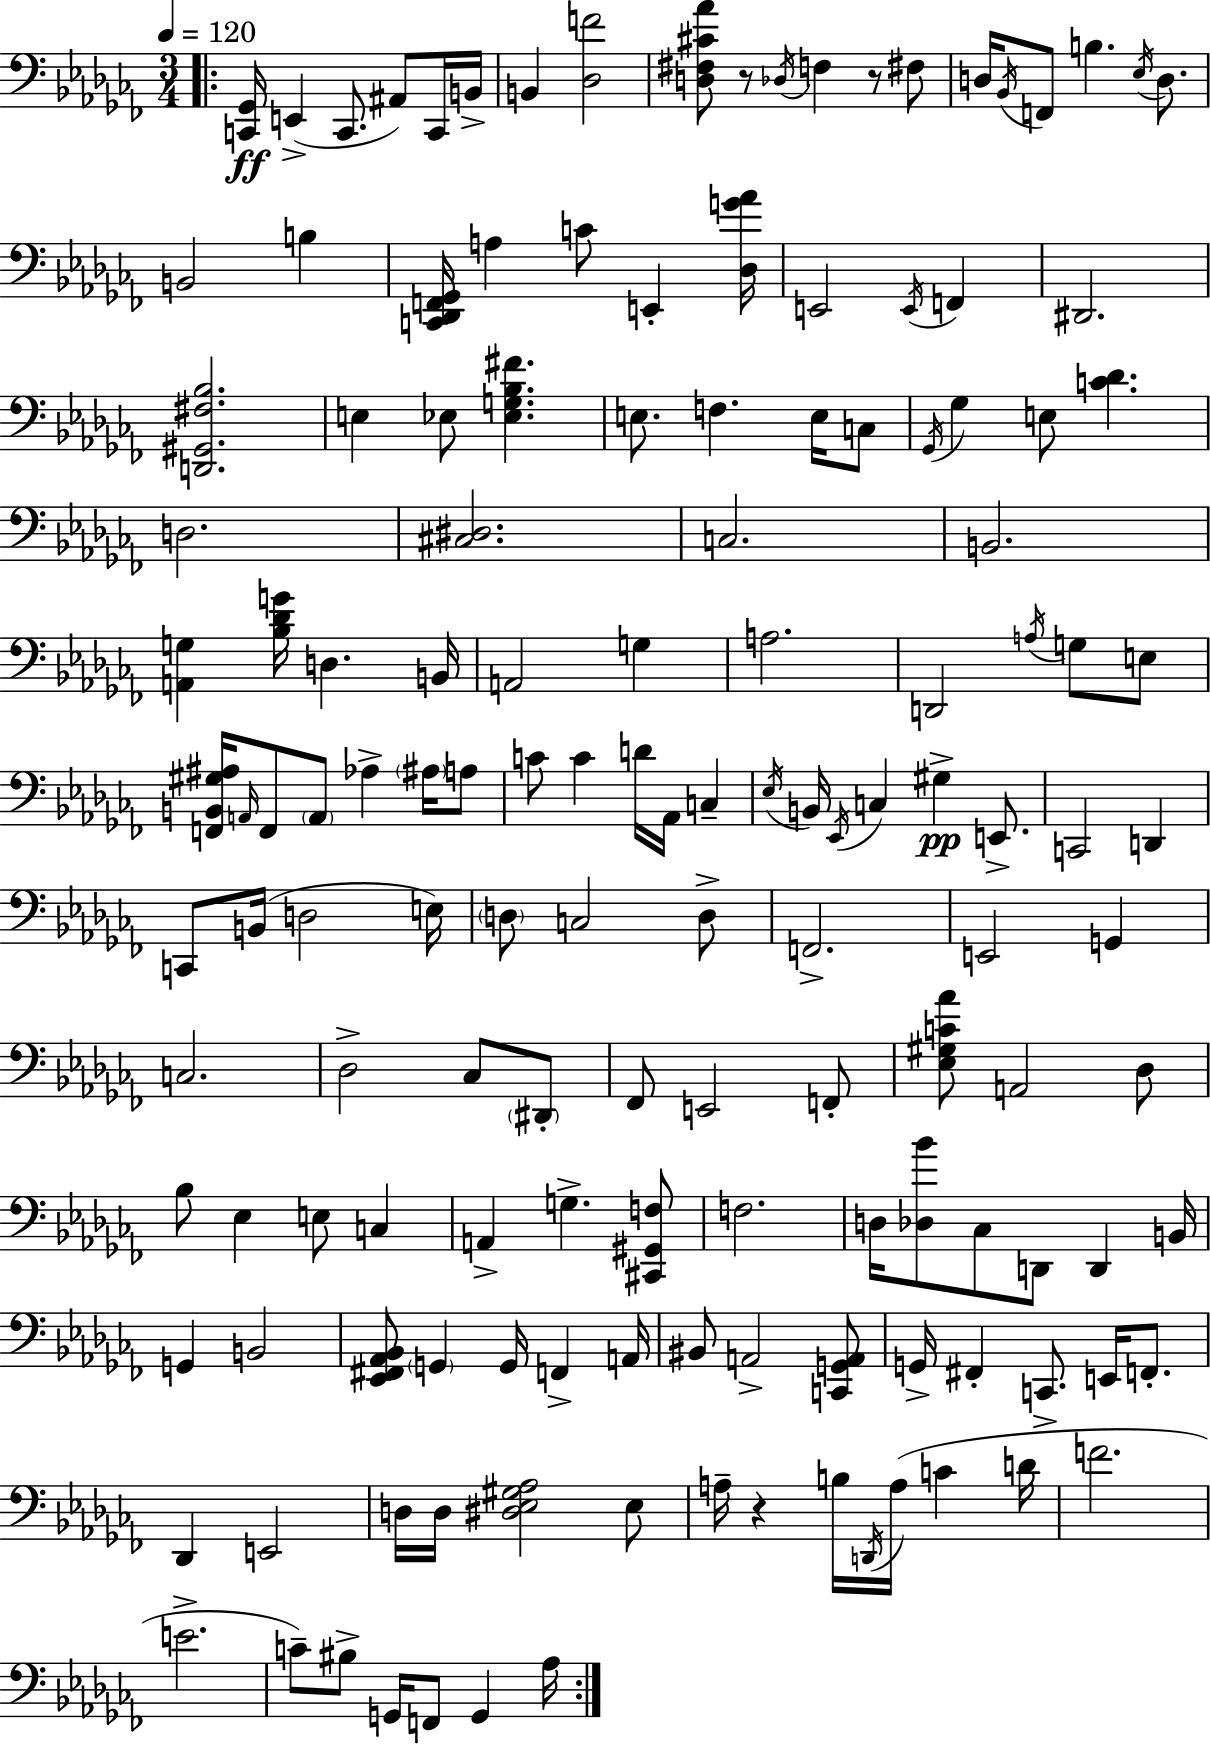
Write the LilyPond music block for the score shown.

{
  \clef bass
  \numericTimeSignature
  \time 3/4
  \key aes \minor
  \tempo 4 = 120
  \repeat volta 2 { \bar ".|:" <c, ges,>16\ff e,4->( c,8. ais,8) c,16 b,16-> | b,4 <des f'>2 | <d fis cis' aes'>8 r8 \acciaccatura { des16 } f4 r8 fis8 | d16 \acciaccatura { bes,16 } f,8 b4. \acciaccatura { ees16 } d8. | \break b,2 b4 | <c, des, f, ges,>16 a4 c'8 e,4-. <des g' aes'>16 | e,2 \acciaccatura { e,16 } f,4 | dis,2. | \break <d, gis, fis bes>2. | e4 ees8 <ees g bes fis'>4. | e8. f4. e16 c8 | \acciaccatura { ges,16 } ges4 e8 <c' des'>4. | \break d2. | <cis dis>2. | c2. | b,2. | \break <a, g>4 <bes des' g'>16 d4. b,16 | a,2 g4 | a2. | d,2 \acciaccatura { a16 } g8 e8 | \break <f, b, gis ais>16 \grace { a,16 } f,8 \parenthesize a,8 aes4-> \parenthesize ais16 a8 | c'8 c'4 d'16 aes,16 c4-- | \acciaccatura { ees16 } b,16 \acciaccatura { ees,16 } c4 gis4->\pp e,8.-> | c,2 d,4 | \break c,8 b,16( d2 e16) | \parenthesize d8 c2 d8-> | f,2.-> | e,2 g,4 | \break c2. | des2-> ces8 \parenthesize dis,8-. | fes,8 e,2 f,8-. | <ees gis c' aes'>8 a,2 des8 | \break bes8 ees4 e8 c4 | a,4-> g4.-> <cis, gis, f>8 | f2. | d16 <des bes'>8 ces8 d,8 d,4 b,16 | \break g,4 b,2 | <ees, fis, aes, bes,>8 \parenthesize g,4 g,16 f,4-> a,16 | bis,8 a,2-> <c, g, a,>8 | g,16-> fis,4-. c,8.-> e,16 f,8.-. | \break des,4 e,2 | d16 d16 <dis ees gis aes>2 ees8 | a16-- r4 b16 \acciaccatura { d,16 } a16( c'4 d'16 | f'2. | \break e'2.-> | c'8--) bis8-> g,16 f,8 g,4 aes16 | }
}